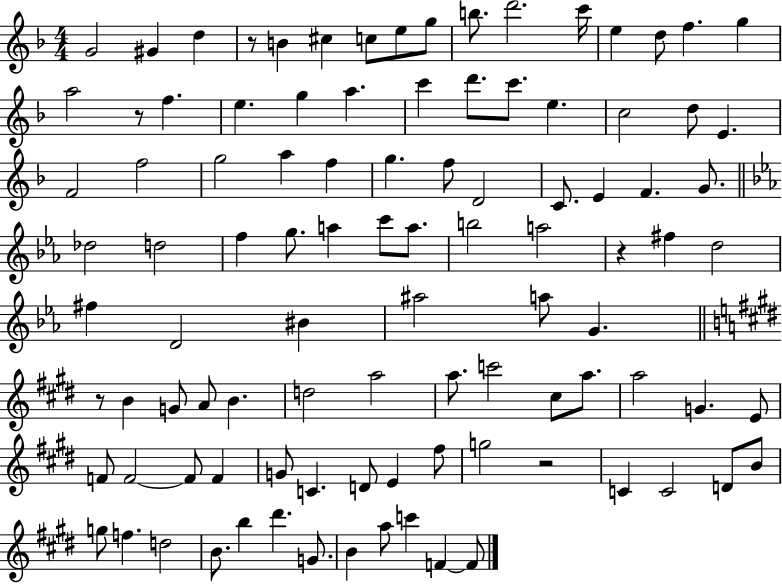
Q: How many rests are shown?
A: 5